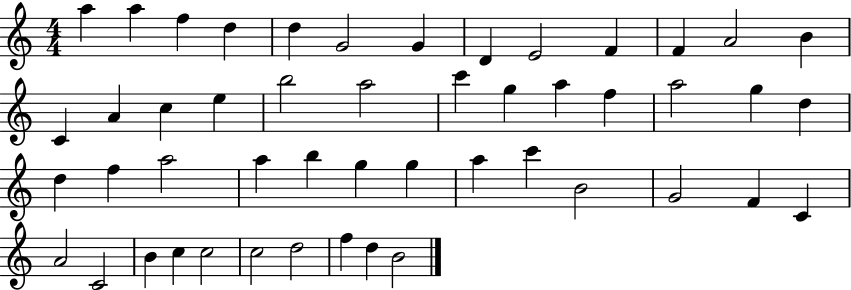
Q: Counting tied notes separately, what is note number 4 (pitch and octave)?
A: D5